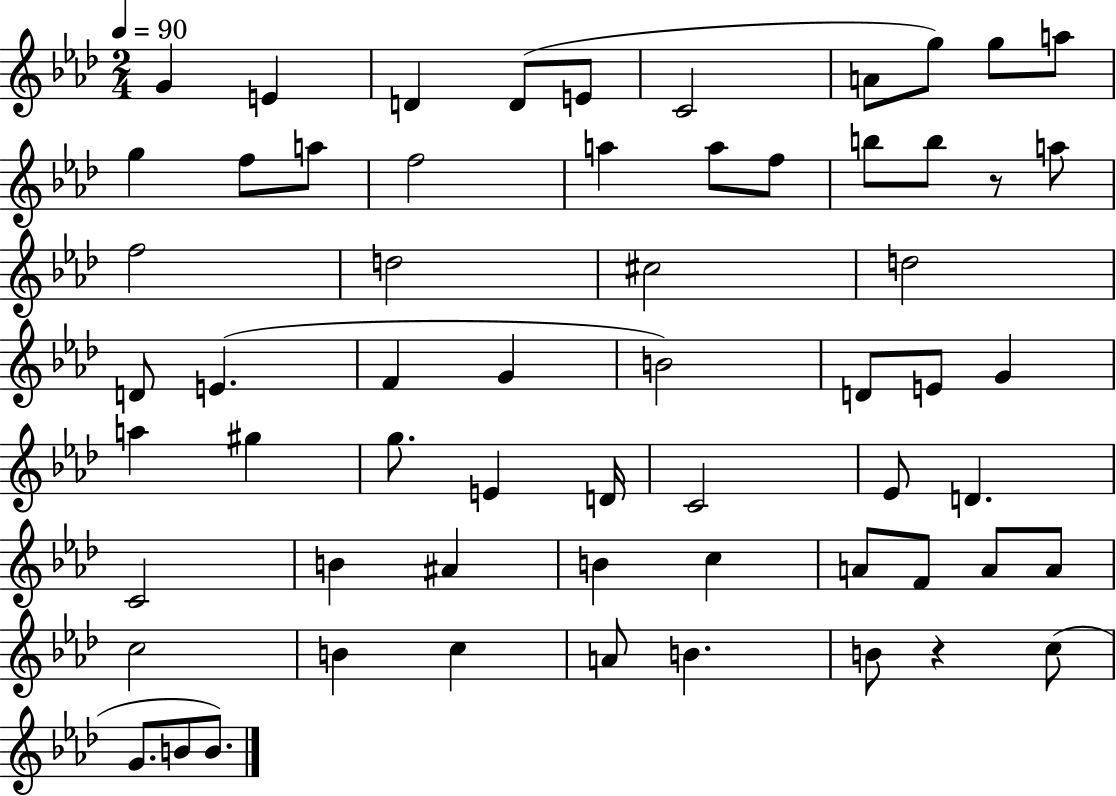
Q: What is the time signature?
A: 2/4